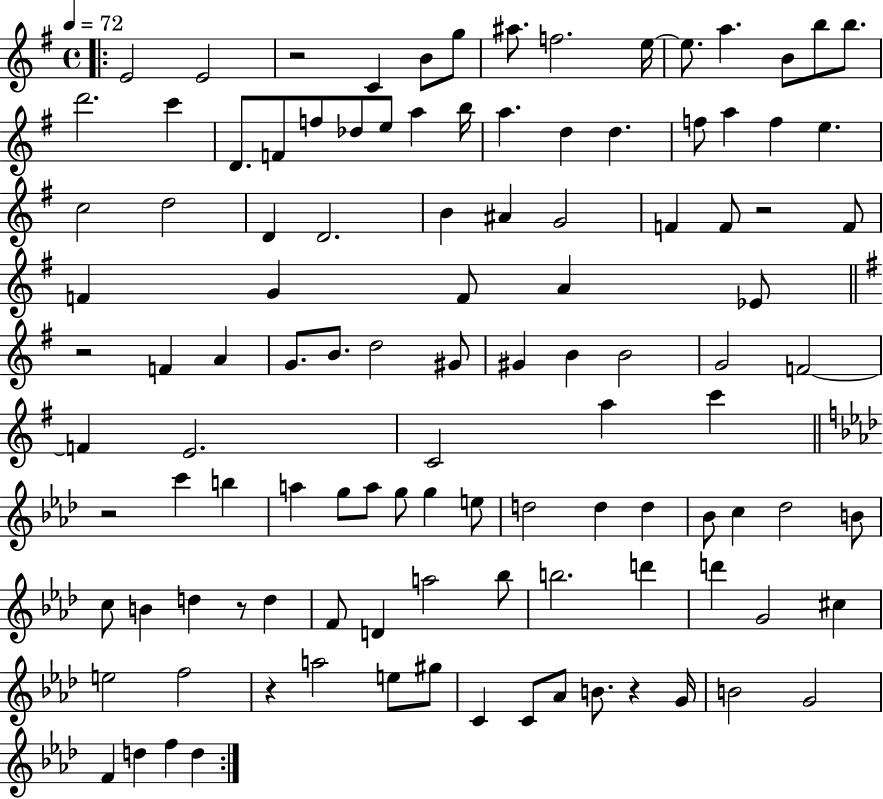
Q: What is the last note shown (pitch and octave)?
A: D5